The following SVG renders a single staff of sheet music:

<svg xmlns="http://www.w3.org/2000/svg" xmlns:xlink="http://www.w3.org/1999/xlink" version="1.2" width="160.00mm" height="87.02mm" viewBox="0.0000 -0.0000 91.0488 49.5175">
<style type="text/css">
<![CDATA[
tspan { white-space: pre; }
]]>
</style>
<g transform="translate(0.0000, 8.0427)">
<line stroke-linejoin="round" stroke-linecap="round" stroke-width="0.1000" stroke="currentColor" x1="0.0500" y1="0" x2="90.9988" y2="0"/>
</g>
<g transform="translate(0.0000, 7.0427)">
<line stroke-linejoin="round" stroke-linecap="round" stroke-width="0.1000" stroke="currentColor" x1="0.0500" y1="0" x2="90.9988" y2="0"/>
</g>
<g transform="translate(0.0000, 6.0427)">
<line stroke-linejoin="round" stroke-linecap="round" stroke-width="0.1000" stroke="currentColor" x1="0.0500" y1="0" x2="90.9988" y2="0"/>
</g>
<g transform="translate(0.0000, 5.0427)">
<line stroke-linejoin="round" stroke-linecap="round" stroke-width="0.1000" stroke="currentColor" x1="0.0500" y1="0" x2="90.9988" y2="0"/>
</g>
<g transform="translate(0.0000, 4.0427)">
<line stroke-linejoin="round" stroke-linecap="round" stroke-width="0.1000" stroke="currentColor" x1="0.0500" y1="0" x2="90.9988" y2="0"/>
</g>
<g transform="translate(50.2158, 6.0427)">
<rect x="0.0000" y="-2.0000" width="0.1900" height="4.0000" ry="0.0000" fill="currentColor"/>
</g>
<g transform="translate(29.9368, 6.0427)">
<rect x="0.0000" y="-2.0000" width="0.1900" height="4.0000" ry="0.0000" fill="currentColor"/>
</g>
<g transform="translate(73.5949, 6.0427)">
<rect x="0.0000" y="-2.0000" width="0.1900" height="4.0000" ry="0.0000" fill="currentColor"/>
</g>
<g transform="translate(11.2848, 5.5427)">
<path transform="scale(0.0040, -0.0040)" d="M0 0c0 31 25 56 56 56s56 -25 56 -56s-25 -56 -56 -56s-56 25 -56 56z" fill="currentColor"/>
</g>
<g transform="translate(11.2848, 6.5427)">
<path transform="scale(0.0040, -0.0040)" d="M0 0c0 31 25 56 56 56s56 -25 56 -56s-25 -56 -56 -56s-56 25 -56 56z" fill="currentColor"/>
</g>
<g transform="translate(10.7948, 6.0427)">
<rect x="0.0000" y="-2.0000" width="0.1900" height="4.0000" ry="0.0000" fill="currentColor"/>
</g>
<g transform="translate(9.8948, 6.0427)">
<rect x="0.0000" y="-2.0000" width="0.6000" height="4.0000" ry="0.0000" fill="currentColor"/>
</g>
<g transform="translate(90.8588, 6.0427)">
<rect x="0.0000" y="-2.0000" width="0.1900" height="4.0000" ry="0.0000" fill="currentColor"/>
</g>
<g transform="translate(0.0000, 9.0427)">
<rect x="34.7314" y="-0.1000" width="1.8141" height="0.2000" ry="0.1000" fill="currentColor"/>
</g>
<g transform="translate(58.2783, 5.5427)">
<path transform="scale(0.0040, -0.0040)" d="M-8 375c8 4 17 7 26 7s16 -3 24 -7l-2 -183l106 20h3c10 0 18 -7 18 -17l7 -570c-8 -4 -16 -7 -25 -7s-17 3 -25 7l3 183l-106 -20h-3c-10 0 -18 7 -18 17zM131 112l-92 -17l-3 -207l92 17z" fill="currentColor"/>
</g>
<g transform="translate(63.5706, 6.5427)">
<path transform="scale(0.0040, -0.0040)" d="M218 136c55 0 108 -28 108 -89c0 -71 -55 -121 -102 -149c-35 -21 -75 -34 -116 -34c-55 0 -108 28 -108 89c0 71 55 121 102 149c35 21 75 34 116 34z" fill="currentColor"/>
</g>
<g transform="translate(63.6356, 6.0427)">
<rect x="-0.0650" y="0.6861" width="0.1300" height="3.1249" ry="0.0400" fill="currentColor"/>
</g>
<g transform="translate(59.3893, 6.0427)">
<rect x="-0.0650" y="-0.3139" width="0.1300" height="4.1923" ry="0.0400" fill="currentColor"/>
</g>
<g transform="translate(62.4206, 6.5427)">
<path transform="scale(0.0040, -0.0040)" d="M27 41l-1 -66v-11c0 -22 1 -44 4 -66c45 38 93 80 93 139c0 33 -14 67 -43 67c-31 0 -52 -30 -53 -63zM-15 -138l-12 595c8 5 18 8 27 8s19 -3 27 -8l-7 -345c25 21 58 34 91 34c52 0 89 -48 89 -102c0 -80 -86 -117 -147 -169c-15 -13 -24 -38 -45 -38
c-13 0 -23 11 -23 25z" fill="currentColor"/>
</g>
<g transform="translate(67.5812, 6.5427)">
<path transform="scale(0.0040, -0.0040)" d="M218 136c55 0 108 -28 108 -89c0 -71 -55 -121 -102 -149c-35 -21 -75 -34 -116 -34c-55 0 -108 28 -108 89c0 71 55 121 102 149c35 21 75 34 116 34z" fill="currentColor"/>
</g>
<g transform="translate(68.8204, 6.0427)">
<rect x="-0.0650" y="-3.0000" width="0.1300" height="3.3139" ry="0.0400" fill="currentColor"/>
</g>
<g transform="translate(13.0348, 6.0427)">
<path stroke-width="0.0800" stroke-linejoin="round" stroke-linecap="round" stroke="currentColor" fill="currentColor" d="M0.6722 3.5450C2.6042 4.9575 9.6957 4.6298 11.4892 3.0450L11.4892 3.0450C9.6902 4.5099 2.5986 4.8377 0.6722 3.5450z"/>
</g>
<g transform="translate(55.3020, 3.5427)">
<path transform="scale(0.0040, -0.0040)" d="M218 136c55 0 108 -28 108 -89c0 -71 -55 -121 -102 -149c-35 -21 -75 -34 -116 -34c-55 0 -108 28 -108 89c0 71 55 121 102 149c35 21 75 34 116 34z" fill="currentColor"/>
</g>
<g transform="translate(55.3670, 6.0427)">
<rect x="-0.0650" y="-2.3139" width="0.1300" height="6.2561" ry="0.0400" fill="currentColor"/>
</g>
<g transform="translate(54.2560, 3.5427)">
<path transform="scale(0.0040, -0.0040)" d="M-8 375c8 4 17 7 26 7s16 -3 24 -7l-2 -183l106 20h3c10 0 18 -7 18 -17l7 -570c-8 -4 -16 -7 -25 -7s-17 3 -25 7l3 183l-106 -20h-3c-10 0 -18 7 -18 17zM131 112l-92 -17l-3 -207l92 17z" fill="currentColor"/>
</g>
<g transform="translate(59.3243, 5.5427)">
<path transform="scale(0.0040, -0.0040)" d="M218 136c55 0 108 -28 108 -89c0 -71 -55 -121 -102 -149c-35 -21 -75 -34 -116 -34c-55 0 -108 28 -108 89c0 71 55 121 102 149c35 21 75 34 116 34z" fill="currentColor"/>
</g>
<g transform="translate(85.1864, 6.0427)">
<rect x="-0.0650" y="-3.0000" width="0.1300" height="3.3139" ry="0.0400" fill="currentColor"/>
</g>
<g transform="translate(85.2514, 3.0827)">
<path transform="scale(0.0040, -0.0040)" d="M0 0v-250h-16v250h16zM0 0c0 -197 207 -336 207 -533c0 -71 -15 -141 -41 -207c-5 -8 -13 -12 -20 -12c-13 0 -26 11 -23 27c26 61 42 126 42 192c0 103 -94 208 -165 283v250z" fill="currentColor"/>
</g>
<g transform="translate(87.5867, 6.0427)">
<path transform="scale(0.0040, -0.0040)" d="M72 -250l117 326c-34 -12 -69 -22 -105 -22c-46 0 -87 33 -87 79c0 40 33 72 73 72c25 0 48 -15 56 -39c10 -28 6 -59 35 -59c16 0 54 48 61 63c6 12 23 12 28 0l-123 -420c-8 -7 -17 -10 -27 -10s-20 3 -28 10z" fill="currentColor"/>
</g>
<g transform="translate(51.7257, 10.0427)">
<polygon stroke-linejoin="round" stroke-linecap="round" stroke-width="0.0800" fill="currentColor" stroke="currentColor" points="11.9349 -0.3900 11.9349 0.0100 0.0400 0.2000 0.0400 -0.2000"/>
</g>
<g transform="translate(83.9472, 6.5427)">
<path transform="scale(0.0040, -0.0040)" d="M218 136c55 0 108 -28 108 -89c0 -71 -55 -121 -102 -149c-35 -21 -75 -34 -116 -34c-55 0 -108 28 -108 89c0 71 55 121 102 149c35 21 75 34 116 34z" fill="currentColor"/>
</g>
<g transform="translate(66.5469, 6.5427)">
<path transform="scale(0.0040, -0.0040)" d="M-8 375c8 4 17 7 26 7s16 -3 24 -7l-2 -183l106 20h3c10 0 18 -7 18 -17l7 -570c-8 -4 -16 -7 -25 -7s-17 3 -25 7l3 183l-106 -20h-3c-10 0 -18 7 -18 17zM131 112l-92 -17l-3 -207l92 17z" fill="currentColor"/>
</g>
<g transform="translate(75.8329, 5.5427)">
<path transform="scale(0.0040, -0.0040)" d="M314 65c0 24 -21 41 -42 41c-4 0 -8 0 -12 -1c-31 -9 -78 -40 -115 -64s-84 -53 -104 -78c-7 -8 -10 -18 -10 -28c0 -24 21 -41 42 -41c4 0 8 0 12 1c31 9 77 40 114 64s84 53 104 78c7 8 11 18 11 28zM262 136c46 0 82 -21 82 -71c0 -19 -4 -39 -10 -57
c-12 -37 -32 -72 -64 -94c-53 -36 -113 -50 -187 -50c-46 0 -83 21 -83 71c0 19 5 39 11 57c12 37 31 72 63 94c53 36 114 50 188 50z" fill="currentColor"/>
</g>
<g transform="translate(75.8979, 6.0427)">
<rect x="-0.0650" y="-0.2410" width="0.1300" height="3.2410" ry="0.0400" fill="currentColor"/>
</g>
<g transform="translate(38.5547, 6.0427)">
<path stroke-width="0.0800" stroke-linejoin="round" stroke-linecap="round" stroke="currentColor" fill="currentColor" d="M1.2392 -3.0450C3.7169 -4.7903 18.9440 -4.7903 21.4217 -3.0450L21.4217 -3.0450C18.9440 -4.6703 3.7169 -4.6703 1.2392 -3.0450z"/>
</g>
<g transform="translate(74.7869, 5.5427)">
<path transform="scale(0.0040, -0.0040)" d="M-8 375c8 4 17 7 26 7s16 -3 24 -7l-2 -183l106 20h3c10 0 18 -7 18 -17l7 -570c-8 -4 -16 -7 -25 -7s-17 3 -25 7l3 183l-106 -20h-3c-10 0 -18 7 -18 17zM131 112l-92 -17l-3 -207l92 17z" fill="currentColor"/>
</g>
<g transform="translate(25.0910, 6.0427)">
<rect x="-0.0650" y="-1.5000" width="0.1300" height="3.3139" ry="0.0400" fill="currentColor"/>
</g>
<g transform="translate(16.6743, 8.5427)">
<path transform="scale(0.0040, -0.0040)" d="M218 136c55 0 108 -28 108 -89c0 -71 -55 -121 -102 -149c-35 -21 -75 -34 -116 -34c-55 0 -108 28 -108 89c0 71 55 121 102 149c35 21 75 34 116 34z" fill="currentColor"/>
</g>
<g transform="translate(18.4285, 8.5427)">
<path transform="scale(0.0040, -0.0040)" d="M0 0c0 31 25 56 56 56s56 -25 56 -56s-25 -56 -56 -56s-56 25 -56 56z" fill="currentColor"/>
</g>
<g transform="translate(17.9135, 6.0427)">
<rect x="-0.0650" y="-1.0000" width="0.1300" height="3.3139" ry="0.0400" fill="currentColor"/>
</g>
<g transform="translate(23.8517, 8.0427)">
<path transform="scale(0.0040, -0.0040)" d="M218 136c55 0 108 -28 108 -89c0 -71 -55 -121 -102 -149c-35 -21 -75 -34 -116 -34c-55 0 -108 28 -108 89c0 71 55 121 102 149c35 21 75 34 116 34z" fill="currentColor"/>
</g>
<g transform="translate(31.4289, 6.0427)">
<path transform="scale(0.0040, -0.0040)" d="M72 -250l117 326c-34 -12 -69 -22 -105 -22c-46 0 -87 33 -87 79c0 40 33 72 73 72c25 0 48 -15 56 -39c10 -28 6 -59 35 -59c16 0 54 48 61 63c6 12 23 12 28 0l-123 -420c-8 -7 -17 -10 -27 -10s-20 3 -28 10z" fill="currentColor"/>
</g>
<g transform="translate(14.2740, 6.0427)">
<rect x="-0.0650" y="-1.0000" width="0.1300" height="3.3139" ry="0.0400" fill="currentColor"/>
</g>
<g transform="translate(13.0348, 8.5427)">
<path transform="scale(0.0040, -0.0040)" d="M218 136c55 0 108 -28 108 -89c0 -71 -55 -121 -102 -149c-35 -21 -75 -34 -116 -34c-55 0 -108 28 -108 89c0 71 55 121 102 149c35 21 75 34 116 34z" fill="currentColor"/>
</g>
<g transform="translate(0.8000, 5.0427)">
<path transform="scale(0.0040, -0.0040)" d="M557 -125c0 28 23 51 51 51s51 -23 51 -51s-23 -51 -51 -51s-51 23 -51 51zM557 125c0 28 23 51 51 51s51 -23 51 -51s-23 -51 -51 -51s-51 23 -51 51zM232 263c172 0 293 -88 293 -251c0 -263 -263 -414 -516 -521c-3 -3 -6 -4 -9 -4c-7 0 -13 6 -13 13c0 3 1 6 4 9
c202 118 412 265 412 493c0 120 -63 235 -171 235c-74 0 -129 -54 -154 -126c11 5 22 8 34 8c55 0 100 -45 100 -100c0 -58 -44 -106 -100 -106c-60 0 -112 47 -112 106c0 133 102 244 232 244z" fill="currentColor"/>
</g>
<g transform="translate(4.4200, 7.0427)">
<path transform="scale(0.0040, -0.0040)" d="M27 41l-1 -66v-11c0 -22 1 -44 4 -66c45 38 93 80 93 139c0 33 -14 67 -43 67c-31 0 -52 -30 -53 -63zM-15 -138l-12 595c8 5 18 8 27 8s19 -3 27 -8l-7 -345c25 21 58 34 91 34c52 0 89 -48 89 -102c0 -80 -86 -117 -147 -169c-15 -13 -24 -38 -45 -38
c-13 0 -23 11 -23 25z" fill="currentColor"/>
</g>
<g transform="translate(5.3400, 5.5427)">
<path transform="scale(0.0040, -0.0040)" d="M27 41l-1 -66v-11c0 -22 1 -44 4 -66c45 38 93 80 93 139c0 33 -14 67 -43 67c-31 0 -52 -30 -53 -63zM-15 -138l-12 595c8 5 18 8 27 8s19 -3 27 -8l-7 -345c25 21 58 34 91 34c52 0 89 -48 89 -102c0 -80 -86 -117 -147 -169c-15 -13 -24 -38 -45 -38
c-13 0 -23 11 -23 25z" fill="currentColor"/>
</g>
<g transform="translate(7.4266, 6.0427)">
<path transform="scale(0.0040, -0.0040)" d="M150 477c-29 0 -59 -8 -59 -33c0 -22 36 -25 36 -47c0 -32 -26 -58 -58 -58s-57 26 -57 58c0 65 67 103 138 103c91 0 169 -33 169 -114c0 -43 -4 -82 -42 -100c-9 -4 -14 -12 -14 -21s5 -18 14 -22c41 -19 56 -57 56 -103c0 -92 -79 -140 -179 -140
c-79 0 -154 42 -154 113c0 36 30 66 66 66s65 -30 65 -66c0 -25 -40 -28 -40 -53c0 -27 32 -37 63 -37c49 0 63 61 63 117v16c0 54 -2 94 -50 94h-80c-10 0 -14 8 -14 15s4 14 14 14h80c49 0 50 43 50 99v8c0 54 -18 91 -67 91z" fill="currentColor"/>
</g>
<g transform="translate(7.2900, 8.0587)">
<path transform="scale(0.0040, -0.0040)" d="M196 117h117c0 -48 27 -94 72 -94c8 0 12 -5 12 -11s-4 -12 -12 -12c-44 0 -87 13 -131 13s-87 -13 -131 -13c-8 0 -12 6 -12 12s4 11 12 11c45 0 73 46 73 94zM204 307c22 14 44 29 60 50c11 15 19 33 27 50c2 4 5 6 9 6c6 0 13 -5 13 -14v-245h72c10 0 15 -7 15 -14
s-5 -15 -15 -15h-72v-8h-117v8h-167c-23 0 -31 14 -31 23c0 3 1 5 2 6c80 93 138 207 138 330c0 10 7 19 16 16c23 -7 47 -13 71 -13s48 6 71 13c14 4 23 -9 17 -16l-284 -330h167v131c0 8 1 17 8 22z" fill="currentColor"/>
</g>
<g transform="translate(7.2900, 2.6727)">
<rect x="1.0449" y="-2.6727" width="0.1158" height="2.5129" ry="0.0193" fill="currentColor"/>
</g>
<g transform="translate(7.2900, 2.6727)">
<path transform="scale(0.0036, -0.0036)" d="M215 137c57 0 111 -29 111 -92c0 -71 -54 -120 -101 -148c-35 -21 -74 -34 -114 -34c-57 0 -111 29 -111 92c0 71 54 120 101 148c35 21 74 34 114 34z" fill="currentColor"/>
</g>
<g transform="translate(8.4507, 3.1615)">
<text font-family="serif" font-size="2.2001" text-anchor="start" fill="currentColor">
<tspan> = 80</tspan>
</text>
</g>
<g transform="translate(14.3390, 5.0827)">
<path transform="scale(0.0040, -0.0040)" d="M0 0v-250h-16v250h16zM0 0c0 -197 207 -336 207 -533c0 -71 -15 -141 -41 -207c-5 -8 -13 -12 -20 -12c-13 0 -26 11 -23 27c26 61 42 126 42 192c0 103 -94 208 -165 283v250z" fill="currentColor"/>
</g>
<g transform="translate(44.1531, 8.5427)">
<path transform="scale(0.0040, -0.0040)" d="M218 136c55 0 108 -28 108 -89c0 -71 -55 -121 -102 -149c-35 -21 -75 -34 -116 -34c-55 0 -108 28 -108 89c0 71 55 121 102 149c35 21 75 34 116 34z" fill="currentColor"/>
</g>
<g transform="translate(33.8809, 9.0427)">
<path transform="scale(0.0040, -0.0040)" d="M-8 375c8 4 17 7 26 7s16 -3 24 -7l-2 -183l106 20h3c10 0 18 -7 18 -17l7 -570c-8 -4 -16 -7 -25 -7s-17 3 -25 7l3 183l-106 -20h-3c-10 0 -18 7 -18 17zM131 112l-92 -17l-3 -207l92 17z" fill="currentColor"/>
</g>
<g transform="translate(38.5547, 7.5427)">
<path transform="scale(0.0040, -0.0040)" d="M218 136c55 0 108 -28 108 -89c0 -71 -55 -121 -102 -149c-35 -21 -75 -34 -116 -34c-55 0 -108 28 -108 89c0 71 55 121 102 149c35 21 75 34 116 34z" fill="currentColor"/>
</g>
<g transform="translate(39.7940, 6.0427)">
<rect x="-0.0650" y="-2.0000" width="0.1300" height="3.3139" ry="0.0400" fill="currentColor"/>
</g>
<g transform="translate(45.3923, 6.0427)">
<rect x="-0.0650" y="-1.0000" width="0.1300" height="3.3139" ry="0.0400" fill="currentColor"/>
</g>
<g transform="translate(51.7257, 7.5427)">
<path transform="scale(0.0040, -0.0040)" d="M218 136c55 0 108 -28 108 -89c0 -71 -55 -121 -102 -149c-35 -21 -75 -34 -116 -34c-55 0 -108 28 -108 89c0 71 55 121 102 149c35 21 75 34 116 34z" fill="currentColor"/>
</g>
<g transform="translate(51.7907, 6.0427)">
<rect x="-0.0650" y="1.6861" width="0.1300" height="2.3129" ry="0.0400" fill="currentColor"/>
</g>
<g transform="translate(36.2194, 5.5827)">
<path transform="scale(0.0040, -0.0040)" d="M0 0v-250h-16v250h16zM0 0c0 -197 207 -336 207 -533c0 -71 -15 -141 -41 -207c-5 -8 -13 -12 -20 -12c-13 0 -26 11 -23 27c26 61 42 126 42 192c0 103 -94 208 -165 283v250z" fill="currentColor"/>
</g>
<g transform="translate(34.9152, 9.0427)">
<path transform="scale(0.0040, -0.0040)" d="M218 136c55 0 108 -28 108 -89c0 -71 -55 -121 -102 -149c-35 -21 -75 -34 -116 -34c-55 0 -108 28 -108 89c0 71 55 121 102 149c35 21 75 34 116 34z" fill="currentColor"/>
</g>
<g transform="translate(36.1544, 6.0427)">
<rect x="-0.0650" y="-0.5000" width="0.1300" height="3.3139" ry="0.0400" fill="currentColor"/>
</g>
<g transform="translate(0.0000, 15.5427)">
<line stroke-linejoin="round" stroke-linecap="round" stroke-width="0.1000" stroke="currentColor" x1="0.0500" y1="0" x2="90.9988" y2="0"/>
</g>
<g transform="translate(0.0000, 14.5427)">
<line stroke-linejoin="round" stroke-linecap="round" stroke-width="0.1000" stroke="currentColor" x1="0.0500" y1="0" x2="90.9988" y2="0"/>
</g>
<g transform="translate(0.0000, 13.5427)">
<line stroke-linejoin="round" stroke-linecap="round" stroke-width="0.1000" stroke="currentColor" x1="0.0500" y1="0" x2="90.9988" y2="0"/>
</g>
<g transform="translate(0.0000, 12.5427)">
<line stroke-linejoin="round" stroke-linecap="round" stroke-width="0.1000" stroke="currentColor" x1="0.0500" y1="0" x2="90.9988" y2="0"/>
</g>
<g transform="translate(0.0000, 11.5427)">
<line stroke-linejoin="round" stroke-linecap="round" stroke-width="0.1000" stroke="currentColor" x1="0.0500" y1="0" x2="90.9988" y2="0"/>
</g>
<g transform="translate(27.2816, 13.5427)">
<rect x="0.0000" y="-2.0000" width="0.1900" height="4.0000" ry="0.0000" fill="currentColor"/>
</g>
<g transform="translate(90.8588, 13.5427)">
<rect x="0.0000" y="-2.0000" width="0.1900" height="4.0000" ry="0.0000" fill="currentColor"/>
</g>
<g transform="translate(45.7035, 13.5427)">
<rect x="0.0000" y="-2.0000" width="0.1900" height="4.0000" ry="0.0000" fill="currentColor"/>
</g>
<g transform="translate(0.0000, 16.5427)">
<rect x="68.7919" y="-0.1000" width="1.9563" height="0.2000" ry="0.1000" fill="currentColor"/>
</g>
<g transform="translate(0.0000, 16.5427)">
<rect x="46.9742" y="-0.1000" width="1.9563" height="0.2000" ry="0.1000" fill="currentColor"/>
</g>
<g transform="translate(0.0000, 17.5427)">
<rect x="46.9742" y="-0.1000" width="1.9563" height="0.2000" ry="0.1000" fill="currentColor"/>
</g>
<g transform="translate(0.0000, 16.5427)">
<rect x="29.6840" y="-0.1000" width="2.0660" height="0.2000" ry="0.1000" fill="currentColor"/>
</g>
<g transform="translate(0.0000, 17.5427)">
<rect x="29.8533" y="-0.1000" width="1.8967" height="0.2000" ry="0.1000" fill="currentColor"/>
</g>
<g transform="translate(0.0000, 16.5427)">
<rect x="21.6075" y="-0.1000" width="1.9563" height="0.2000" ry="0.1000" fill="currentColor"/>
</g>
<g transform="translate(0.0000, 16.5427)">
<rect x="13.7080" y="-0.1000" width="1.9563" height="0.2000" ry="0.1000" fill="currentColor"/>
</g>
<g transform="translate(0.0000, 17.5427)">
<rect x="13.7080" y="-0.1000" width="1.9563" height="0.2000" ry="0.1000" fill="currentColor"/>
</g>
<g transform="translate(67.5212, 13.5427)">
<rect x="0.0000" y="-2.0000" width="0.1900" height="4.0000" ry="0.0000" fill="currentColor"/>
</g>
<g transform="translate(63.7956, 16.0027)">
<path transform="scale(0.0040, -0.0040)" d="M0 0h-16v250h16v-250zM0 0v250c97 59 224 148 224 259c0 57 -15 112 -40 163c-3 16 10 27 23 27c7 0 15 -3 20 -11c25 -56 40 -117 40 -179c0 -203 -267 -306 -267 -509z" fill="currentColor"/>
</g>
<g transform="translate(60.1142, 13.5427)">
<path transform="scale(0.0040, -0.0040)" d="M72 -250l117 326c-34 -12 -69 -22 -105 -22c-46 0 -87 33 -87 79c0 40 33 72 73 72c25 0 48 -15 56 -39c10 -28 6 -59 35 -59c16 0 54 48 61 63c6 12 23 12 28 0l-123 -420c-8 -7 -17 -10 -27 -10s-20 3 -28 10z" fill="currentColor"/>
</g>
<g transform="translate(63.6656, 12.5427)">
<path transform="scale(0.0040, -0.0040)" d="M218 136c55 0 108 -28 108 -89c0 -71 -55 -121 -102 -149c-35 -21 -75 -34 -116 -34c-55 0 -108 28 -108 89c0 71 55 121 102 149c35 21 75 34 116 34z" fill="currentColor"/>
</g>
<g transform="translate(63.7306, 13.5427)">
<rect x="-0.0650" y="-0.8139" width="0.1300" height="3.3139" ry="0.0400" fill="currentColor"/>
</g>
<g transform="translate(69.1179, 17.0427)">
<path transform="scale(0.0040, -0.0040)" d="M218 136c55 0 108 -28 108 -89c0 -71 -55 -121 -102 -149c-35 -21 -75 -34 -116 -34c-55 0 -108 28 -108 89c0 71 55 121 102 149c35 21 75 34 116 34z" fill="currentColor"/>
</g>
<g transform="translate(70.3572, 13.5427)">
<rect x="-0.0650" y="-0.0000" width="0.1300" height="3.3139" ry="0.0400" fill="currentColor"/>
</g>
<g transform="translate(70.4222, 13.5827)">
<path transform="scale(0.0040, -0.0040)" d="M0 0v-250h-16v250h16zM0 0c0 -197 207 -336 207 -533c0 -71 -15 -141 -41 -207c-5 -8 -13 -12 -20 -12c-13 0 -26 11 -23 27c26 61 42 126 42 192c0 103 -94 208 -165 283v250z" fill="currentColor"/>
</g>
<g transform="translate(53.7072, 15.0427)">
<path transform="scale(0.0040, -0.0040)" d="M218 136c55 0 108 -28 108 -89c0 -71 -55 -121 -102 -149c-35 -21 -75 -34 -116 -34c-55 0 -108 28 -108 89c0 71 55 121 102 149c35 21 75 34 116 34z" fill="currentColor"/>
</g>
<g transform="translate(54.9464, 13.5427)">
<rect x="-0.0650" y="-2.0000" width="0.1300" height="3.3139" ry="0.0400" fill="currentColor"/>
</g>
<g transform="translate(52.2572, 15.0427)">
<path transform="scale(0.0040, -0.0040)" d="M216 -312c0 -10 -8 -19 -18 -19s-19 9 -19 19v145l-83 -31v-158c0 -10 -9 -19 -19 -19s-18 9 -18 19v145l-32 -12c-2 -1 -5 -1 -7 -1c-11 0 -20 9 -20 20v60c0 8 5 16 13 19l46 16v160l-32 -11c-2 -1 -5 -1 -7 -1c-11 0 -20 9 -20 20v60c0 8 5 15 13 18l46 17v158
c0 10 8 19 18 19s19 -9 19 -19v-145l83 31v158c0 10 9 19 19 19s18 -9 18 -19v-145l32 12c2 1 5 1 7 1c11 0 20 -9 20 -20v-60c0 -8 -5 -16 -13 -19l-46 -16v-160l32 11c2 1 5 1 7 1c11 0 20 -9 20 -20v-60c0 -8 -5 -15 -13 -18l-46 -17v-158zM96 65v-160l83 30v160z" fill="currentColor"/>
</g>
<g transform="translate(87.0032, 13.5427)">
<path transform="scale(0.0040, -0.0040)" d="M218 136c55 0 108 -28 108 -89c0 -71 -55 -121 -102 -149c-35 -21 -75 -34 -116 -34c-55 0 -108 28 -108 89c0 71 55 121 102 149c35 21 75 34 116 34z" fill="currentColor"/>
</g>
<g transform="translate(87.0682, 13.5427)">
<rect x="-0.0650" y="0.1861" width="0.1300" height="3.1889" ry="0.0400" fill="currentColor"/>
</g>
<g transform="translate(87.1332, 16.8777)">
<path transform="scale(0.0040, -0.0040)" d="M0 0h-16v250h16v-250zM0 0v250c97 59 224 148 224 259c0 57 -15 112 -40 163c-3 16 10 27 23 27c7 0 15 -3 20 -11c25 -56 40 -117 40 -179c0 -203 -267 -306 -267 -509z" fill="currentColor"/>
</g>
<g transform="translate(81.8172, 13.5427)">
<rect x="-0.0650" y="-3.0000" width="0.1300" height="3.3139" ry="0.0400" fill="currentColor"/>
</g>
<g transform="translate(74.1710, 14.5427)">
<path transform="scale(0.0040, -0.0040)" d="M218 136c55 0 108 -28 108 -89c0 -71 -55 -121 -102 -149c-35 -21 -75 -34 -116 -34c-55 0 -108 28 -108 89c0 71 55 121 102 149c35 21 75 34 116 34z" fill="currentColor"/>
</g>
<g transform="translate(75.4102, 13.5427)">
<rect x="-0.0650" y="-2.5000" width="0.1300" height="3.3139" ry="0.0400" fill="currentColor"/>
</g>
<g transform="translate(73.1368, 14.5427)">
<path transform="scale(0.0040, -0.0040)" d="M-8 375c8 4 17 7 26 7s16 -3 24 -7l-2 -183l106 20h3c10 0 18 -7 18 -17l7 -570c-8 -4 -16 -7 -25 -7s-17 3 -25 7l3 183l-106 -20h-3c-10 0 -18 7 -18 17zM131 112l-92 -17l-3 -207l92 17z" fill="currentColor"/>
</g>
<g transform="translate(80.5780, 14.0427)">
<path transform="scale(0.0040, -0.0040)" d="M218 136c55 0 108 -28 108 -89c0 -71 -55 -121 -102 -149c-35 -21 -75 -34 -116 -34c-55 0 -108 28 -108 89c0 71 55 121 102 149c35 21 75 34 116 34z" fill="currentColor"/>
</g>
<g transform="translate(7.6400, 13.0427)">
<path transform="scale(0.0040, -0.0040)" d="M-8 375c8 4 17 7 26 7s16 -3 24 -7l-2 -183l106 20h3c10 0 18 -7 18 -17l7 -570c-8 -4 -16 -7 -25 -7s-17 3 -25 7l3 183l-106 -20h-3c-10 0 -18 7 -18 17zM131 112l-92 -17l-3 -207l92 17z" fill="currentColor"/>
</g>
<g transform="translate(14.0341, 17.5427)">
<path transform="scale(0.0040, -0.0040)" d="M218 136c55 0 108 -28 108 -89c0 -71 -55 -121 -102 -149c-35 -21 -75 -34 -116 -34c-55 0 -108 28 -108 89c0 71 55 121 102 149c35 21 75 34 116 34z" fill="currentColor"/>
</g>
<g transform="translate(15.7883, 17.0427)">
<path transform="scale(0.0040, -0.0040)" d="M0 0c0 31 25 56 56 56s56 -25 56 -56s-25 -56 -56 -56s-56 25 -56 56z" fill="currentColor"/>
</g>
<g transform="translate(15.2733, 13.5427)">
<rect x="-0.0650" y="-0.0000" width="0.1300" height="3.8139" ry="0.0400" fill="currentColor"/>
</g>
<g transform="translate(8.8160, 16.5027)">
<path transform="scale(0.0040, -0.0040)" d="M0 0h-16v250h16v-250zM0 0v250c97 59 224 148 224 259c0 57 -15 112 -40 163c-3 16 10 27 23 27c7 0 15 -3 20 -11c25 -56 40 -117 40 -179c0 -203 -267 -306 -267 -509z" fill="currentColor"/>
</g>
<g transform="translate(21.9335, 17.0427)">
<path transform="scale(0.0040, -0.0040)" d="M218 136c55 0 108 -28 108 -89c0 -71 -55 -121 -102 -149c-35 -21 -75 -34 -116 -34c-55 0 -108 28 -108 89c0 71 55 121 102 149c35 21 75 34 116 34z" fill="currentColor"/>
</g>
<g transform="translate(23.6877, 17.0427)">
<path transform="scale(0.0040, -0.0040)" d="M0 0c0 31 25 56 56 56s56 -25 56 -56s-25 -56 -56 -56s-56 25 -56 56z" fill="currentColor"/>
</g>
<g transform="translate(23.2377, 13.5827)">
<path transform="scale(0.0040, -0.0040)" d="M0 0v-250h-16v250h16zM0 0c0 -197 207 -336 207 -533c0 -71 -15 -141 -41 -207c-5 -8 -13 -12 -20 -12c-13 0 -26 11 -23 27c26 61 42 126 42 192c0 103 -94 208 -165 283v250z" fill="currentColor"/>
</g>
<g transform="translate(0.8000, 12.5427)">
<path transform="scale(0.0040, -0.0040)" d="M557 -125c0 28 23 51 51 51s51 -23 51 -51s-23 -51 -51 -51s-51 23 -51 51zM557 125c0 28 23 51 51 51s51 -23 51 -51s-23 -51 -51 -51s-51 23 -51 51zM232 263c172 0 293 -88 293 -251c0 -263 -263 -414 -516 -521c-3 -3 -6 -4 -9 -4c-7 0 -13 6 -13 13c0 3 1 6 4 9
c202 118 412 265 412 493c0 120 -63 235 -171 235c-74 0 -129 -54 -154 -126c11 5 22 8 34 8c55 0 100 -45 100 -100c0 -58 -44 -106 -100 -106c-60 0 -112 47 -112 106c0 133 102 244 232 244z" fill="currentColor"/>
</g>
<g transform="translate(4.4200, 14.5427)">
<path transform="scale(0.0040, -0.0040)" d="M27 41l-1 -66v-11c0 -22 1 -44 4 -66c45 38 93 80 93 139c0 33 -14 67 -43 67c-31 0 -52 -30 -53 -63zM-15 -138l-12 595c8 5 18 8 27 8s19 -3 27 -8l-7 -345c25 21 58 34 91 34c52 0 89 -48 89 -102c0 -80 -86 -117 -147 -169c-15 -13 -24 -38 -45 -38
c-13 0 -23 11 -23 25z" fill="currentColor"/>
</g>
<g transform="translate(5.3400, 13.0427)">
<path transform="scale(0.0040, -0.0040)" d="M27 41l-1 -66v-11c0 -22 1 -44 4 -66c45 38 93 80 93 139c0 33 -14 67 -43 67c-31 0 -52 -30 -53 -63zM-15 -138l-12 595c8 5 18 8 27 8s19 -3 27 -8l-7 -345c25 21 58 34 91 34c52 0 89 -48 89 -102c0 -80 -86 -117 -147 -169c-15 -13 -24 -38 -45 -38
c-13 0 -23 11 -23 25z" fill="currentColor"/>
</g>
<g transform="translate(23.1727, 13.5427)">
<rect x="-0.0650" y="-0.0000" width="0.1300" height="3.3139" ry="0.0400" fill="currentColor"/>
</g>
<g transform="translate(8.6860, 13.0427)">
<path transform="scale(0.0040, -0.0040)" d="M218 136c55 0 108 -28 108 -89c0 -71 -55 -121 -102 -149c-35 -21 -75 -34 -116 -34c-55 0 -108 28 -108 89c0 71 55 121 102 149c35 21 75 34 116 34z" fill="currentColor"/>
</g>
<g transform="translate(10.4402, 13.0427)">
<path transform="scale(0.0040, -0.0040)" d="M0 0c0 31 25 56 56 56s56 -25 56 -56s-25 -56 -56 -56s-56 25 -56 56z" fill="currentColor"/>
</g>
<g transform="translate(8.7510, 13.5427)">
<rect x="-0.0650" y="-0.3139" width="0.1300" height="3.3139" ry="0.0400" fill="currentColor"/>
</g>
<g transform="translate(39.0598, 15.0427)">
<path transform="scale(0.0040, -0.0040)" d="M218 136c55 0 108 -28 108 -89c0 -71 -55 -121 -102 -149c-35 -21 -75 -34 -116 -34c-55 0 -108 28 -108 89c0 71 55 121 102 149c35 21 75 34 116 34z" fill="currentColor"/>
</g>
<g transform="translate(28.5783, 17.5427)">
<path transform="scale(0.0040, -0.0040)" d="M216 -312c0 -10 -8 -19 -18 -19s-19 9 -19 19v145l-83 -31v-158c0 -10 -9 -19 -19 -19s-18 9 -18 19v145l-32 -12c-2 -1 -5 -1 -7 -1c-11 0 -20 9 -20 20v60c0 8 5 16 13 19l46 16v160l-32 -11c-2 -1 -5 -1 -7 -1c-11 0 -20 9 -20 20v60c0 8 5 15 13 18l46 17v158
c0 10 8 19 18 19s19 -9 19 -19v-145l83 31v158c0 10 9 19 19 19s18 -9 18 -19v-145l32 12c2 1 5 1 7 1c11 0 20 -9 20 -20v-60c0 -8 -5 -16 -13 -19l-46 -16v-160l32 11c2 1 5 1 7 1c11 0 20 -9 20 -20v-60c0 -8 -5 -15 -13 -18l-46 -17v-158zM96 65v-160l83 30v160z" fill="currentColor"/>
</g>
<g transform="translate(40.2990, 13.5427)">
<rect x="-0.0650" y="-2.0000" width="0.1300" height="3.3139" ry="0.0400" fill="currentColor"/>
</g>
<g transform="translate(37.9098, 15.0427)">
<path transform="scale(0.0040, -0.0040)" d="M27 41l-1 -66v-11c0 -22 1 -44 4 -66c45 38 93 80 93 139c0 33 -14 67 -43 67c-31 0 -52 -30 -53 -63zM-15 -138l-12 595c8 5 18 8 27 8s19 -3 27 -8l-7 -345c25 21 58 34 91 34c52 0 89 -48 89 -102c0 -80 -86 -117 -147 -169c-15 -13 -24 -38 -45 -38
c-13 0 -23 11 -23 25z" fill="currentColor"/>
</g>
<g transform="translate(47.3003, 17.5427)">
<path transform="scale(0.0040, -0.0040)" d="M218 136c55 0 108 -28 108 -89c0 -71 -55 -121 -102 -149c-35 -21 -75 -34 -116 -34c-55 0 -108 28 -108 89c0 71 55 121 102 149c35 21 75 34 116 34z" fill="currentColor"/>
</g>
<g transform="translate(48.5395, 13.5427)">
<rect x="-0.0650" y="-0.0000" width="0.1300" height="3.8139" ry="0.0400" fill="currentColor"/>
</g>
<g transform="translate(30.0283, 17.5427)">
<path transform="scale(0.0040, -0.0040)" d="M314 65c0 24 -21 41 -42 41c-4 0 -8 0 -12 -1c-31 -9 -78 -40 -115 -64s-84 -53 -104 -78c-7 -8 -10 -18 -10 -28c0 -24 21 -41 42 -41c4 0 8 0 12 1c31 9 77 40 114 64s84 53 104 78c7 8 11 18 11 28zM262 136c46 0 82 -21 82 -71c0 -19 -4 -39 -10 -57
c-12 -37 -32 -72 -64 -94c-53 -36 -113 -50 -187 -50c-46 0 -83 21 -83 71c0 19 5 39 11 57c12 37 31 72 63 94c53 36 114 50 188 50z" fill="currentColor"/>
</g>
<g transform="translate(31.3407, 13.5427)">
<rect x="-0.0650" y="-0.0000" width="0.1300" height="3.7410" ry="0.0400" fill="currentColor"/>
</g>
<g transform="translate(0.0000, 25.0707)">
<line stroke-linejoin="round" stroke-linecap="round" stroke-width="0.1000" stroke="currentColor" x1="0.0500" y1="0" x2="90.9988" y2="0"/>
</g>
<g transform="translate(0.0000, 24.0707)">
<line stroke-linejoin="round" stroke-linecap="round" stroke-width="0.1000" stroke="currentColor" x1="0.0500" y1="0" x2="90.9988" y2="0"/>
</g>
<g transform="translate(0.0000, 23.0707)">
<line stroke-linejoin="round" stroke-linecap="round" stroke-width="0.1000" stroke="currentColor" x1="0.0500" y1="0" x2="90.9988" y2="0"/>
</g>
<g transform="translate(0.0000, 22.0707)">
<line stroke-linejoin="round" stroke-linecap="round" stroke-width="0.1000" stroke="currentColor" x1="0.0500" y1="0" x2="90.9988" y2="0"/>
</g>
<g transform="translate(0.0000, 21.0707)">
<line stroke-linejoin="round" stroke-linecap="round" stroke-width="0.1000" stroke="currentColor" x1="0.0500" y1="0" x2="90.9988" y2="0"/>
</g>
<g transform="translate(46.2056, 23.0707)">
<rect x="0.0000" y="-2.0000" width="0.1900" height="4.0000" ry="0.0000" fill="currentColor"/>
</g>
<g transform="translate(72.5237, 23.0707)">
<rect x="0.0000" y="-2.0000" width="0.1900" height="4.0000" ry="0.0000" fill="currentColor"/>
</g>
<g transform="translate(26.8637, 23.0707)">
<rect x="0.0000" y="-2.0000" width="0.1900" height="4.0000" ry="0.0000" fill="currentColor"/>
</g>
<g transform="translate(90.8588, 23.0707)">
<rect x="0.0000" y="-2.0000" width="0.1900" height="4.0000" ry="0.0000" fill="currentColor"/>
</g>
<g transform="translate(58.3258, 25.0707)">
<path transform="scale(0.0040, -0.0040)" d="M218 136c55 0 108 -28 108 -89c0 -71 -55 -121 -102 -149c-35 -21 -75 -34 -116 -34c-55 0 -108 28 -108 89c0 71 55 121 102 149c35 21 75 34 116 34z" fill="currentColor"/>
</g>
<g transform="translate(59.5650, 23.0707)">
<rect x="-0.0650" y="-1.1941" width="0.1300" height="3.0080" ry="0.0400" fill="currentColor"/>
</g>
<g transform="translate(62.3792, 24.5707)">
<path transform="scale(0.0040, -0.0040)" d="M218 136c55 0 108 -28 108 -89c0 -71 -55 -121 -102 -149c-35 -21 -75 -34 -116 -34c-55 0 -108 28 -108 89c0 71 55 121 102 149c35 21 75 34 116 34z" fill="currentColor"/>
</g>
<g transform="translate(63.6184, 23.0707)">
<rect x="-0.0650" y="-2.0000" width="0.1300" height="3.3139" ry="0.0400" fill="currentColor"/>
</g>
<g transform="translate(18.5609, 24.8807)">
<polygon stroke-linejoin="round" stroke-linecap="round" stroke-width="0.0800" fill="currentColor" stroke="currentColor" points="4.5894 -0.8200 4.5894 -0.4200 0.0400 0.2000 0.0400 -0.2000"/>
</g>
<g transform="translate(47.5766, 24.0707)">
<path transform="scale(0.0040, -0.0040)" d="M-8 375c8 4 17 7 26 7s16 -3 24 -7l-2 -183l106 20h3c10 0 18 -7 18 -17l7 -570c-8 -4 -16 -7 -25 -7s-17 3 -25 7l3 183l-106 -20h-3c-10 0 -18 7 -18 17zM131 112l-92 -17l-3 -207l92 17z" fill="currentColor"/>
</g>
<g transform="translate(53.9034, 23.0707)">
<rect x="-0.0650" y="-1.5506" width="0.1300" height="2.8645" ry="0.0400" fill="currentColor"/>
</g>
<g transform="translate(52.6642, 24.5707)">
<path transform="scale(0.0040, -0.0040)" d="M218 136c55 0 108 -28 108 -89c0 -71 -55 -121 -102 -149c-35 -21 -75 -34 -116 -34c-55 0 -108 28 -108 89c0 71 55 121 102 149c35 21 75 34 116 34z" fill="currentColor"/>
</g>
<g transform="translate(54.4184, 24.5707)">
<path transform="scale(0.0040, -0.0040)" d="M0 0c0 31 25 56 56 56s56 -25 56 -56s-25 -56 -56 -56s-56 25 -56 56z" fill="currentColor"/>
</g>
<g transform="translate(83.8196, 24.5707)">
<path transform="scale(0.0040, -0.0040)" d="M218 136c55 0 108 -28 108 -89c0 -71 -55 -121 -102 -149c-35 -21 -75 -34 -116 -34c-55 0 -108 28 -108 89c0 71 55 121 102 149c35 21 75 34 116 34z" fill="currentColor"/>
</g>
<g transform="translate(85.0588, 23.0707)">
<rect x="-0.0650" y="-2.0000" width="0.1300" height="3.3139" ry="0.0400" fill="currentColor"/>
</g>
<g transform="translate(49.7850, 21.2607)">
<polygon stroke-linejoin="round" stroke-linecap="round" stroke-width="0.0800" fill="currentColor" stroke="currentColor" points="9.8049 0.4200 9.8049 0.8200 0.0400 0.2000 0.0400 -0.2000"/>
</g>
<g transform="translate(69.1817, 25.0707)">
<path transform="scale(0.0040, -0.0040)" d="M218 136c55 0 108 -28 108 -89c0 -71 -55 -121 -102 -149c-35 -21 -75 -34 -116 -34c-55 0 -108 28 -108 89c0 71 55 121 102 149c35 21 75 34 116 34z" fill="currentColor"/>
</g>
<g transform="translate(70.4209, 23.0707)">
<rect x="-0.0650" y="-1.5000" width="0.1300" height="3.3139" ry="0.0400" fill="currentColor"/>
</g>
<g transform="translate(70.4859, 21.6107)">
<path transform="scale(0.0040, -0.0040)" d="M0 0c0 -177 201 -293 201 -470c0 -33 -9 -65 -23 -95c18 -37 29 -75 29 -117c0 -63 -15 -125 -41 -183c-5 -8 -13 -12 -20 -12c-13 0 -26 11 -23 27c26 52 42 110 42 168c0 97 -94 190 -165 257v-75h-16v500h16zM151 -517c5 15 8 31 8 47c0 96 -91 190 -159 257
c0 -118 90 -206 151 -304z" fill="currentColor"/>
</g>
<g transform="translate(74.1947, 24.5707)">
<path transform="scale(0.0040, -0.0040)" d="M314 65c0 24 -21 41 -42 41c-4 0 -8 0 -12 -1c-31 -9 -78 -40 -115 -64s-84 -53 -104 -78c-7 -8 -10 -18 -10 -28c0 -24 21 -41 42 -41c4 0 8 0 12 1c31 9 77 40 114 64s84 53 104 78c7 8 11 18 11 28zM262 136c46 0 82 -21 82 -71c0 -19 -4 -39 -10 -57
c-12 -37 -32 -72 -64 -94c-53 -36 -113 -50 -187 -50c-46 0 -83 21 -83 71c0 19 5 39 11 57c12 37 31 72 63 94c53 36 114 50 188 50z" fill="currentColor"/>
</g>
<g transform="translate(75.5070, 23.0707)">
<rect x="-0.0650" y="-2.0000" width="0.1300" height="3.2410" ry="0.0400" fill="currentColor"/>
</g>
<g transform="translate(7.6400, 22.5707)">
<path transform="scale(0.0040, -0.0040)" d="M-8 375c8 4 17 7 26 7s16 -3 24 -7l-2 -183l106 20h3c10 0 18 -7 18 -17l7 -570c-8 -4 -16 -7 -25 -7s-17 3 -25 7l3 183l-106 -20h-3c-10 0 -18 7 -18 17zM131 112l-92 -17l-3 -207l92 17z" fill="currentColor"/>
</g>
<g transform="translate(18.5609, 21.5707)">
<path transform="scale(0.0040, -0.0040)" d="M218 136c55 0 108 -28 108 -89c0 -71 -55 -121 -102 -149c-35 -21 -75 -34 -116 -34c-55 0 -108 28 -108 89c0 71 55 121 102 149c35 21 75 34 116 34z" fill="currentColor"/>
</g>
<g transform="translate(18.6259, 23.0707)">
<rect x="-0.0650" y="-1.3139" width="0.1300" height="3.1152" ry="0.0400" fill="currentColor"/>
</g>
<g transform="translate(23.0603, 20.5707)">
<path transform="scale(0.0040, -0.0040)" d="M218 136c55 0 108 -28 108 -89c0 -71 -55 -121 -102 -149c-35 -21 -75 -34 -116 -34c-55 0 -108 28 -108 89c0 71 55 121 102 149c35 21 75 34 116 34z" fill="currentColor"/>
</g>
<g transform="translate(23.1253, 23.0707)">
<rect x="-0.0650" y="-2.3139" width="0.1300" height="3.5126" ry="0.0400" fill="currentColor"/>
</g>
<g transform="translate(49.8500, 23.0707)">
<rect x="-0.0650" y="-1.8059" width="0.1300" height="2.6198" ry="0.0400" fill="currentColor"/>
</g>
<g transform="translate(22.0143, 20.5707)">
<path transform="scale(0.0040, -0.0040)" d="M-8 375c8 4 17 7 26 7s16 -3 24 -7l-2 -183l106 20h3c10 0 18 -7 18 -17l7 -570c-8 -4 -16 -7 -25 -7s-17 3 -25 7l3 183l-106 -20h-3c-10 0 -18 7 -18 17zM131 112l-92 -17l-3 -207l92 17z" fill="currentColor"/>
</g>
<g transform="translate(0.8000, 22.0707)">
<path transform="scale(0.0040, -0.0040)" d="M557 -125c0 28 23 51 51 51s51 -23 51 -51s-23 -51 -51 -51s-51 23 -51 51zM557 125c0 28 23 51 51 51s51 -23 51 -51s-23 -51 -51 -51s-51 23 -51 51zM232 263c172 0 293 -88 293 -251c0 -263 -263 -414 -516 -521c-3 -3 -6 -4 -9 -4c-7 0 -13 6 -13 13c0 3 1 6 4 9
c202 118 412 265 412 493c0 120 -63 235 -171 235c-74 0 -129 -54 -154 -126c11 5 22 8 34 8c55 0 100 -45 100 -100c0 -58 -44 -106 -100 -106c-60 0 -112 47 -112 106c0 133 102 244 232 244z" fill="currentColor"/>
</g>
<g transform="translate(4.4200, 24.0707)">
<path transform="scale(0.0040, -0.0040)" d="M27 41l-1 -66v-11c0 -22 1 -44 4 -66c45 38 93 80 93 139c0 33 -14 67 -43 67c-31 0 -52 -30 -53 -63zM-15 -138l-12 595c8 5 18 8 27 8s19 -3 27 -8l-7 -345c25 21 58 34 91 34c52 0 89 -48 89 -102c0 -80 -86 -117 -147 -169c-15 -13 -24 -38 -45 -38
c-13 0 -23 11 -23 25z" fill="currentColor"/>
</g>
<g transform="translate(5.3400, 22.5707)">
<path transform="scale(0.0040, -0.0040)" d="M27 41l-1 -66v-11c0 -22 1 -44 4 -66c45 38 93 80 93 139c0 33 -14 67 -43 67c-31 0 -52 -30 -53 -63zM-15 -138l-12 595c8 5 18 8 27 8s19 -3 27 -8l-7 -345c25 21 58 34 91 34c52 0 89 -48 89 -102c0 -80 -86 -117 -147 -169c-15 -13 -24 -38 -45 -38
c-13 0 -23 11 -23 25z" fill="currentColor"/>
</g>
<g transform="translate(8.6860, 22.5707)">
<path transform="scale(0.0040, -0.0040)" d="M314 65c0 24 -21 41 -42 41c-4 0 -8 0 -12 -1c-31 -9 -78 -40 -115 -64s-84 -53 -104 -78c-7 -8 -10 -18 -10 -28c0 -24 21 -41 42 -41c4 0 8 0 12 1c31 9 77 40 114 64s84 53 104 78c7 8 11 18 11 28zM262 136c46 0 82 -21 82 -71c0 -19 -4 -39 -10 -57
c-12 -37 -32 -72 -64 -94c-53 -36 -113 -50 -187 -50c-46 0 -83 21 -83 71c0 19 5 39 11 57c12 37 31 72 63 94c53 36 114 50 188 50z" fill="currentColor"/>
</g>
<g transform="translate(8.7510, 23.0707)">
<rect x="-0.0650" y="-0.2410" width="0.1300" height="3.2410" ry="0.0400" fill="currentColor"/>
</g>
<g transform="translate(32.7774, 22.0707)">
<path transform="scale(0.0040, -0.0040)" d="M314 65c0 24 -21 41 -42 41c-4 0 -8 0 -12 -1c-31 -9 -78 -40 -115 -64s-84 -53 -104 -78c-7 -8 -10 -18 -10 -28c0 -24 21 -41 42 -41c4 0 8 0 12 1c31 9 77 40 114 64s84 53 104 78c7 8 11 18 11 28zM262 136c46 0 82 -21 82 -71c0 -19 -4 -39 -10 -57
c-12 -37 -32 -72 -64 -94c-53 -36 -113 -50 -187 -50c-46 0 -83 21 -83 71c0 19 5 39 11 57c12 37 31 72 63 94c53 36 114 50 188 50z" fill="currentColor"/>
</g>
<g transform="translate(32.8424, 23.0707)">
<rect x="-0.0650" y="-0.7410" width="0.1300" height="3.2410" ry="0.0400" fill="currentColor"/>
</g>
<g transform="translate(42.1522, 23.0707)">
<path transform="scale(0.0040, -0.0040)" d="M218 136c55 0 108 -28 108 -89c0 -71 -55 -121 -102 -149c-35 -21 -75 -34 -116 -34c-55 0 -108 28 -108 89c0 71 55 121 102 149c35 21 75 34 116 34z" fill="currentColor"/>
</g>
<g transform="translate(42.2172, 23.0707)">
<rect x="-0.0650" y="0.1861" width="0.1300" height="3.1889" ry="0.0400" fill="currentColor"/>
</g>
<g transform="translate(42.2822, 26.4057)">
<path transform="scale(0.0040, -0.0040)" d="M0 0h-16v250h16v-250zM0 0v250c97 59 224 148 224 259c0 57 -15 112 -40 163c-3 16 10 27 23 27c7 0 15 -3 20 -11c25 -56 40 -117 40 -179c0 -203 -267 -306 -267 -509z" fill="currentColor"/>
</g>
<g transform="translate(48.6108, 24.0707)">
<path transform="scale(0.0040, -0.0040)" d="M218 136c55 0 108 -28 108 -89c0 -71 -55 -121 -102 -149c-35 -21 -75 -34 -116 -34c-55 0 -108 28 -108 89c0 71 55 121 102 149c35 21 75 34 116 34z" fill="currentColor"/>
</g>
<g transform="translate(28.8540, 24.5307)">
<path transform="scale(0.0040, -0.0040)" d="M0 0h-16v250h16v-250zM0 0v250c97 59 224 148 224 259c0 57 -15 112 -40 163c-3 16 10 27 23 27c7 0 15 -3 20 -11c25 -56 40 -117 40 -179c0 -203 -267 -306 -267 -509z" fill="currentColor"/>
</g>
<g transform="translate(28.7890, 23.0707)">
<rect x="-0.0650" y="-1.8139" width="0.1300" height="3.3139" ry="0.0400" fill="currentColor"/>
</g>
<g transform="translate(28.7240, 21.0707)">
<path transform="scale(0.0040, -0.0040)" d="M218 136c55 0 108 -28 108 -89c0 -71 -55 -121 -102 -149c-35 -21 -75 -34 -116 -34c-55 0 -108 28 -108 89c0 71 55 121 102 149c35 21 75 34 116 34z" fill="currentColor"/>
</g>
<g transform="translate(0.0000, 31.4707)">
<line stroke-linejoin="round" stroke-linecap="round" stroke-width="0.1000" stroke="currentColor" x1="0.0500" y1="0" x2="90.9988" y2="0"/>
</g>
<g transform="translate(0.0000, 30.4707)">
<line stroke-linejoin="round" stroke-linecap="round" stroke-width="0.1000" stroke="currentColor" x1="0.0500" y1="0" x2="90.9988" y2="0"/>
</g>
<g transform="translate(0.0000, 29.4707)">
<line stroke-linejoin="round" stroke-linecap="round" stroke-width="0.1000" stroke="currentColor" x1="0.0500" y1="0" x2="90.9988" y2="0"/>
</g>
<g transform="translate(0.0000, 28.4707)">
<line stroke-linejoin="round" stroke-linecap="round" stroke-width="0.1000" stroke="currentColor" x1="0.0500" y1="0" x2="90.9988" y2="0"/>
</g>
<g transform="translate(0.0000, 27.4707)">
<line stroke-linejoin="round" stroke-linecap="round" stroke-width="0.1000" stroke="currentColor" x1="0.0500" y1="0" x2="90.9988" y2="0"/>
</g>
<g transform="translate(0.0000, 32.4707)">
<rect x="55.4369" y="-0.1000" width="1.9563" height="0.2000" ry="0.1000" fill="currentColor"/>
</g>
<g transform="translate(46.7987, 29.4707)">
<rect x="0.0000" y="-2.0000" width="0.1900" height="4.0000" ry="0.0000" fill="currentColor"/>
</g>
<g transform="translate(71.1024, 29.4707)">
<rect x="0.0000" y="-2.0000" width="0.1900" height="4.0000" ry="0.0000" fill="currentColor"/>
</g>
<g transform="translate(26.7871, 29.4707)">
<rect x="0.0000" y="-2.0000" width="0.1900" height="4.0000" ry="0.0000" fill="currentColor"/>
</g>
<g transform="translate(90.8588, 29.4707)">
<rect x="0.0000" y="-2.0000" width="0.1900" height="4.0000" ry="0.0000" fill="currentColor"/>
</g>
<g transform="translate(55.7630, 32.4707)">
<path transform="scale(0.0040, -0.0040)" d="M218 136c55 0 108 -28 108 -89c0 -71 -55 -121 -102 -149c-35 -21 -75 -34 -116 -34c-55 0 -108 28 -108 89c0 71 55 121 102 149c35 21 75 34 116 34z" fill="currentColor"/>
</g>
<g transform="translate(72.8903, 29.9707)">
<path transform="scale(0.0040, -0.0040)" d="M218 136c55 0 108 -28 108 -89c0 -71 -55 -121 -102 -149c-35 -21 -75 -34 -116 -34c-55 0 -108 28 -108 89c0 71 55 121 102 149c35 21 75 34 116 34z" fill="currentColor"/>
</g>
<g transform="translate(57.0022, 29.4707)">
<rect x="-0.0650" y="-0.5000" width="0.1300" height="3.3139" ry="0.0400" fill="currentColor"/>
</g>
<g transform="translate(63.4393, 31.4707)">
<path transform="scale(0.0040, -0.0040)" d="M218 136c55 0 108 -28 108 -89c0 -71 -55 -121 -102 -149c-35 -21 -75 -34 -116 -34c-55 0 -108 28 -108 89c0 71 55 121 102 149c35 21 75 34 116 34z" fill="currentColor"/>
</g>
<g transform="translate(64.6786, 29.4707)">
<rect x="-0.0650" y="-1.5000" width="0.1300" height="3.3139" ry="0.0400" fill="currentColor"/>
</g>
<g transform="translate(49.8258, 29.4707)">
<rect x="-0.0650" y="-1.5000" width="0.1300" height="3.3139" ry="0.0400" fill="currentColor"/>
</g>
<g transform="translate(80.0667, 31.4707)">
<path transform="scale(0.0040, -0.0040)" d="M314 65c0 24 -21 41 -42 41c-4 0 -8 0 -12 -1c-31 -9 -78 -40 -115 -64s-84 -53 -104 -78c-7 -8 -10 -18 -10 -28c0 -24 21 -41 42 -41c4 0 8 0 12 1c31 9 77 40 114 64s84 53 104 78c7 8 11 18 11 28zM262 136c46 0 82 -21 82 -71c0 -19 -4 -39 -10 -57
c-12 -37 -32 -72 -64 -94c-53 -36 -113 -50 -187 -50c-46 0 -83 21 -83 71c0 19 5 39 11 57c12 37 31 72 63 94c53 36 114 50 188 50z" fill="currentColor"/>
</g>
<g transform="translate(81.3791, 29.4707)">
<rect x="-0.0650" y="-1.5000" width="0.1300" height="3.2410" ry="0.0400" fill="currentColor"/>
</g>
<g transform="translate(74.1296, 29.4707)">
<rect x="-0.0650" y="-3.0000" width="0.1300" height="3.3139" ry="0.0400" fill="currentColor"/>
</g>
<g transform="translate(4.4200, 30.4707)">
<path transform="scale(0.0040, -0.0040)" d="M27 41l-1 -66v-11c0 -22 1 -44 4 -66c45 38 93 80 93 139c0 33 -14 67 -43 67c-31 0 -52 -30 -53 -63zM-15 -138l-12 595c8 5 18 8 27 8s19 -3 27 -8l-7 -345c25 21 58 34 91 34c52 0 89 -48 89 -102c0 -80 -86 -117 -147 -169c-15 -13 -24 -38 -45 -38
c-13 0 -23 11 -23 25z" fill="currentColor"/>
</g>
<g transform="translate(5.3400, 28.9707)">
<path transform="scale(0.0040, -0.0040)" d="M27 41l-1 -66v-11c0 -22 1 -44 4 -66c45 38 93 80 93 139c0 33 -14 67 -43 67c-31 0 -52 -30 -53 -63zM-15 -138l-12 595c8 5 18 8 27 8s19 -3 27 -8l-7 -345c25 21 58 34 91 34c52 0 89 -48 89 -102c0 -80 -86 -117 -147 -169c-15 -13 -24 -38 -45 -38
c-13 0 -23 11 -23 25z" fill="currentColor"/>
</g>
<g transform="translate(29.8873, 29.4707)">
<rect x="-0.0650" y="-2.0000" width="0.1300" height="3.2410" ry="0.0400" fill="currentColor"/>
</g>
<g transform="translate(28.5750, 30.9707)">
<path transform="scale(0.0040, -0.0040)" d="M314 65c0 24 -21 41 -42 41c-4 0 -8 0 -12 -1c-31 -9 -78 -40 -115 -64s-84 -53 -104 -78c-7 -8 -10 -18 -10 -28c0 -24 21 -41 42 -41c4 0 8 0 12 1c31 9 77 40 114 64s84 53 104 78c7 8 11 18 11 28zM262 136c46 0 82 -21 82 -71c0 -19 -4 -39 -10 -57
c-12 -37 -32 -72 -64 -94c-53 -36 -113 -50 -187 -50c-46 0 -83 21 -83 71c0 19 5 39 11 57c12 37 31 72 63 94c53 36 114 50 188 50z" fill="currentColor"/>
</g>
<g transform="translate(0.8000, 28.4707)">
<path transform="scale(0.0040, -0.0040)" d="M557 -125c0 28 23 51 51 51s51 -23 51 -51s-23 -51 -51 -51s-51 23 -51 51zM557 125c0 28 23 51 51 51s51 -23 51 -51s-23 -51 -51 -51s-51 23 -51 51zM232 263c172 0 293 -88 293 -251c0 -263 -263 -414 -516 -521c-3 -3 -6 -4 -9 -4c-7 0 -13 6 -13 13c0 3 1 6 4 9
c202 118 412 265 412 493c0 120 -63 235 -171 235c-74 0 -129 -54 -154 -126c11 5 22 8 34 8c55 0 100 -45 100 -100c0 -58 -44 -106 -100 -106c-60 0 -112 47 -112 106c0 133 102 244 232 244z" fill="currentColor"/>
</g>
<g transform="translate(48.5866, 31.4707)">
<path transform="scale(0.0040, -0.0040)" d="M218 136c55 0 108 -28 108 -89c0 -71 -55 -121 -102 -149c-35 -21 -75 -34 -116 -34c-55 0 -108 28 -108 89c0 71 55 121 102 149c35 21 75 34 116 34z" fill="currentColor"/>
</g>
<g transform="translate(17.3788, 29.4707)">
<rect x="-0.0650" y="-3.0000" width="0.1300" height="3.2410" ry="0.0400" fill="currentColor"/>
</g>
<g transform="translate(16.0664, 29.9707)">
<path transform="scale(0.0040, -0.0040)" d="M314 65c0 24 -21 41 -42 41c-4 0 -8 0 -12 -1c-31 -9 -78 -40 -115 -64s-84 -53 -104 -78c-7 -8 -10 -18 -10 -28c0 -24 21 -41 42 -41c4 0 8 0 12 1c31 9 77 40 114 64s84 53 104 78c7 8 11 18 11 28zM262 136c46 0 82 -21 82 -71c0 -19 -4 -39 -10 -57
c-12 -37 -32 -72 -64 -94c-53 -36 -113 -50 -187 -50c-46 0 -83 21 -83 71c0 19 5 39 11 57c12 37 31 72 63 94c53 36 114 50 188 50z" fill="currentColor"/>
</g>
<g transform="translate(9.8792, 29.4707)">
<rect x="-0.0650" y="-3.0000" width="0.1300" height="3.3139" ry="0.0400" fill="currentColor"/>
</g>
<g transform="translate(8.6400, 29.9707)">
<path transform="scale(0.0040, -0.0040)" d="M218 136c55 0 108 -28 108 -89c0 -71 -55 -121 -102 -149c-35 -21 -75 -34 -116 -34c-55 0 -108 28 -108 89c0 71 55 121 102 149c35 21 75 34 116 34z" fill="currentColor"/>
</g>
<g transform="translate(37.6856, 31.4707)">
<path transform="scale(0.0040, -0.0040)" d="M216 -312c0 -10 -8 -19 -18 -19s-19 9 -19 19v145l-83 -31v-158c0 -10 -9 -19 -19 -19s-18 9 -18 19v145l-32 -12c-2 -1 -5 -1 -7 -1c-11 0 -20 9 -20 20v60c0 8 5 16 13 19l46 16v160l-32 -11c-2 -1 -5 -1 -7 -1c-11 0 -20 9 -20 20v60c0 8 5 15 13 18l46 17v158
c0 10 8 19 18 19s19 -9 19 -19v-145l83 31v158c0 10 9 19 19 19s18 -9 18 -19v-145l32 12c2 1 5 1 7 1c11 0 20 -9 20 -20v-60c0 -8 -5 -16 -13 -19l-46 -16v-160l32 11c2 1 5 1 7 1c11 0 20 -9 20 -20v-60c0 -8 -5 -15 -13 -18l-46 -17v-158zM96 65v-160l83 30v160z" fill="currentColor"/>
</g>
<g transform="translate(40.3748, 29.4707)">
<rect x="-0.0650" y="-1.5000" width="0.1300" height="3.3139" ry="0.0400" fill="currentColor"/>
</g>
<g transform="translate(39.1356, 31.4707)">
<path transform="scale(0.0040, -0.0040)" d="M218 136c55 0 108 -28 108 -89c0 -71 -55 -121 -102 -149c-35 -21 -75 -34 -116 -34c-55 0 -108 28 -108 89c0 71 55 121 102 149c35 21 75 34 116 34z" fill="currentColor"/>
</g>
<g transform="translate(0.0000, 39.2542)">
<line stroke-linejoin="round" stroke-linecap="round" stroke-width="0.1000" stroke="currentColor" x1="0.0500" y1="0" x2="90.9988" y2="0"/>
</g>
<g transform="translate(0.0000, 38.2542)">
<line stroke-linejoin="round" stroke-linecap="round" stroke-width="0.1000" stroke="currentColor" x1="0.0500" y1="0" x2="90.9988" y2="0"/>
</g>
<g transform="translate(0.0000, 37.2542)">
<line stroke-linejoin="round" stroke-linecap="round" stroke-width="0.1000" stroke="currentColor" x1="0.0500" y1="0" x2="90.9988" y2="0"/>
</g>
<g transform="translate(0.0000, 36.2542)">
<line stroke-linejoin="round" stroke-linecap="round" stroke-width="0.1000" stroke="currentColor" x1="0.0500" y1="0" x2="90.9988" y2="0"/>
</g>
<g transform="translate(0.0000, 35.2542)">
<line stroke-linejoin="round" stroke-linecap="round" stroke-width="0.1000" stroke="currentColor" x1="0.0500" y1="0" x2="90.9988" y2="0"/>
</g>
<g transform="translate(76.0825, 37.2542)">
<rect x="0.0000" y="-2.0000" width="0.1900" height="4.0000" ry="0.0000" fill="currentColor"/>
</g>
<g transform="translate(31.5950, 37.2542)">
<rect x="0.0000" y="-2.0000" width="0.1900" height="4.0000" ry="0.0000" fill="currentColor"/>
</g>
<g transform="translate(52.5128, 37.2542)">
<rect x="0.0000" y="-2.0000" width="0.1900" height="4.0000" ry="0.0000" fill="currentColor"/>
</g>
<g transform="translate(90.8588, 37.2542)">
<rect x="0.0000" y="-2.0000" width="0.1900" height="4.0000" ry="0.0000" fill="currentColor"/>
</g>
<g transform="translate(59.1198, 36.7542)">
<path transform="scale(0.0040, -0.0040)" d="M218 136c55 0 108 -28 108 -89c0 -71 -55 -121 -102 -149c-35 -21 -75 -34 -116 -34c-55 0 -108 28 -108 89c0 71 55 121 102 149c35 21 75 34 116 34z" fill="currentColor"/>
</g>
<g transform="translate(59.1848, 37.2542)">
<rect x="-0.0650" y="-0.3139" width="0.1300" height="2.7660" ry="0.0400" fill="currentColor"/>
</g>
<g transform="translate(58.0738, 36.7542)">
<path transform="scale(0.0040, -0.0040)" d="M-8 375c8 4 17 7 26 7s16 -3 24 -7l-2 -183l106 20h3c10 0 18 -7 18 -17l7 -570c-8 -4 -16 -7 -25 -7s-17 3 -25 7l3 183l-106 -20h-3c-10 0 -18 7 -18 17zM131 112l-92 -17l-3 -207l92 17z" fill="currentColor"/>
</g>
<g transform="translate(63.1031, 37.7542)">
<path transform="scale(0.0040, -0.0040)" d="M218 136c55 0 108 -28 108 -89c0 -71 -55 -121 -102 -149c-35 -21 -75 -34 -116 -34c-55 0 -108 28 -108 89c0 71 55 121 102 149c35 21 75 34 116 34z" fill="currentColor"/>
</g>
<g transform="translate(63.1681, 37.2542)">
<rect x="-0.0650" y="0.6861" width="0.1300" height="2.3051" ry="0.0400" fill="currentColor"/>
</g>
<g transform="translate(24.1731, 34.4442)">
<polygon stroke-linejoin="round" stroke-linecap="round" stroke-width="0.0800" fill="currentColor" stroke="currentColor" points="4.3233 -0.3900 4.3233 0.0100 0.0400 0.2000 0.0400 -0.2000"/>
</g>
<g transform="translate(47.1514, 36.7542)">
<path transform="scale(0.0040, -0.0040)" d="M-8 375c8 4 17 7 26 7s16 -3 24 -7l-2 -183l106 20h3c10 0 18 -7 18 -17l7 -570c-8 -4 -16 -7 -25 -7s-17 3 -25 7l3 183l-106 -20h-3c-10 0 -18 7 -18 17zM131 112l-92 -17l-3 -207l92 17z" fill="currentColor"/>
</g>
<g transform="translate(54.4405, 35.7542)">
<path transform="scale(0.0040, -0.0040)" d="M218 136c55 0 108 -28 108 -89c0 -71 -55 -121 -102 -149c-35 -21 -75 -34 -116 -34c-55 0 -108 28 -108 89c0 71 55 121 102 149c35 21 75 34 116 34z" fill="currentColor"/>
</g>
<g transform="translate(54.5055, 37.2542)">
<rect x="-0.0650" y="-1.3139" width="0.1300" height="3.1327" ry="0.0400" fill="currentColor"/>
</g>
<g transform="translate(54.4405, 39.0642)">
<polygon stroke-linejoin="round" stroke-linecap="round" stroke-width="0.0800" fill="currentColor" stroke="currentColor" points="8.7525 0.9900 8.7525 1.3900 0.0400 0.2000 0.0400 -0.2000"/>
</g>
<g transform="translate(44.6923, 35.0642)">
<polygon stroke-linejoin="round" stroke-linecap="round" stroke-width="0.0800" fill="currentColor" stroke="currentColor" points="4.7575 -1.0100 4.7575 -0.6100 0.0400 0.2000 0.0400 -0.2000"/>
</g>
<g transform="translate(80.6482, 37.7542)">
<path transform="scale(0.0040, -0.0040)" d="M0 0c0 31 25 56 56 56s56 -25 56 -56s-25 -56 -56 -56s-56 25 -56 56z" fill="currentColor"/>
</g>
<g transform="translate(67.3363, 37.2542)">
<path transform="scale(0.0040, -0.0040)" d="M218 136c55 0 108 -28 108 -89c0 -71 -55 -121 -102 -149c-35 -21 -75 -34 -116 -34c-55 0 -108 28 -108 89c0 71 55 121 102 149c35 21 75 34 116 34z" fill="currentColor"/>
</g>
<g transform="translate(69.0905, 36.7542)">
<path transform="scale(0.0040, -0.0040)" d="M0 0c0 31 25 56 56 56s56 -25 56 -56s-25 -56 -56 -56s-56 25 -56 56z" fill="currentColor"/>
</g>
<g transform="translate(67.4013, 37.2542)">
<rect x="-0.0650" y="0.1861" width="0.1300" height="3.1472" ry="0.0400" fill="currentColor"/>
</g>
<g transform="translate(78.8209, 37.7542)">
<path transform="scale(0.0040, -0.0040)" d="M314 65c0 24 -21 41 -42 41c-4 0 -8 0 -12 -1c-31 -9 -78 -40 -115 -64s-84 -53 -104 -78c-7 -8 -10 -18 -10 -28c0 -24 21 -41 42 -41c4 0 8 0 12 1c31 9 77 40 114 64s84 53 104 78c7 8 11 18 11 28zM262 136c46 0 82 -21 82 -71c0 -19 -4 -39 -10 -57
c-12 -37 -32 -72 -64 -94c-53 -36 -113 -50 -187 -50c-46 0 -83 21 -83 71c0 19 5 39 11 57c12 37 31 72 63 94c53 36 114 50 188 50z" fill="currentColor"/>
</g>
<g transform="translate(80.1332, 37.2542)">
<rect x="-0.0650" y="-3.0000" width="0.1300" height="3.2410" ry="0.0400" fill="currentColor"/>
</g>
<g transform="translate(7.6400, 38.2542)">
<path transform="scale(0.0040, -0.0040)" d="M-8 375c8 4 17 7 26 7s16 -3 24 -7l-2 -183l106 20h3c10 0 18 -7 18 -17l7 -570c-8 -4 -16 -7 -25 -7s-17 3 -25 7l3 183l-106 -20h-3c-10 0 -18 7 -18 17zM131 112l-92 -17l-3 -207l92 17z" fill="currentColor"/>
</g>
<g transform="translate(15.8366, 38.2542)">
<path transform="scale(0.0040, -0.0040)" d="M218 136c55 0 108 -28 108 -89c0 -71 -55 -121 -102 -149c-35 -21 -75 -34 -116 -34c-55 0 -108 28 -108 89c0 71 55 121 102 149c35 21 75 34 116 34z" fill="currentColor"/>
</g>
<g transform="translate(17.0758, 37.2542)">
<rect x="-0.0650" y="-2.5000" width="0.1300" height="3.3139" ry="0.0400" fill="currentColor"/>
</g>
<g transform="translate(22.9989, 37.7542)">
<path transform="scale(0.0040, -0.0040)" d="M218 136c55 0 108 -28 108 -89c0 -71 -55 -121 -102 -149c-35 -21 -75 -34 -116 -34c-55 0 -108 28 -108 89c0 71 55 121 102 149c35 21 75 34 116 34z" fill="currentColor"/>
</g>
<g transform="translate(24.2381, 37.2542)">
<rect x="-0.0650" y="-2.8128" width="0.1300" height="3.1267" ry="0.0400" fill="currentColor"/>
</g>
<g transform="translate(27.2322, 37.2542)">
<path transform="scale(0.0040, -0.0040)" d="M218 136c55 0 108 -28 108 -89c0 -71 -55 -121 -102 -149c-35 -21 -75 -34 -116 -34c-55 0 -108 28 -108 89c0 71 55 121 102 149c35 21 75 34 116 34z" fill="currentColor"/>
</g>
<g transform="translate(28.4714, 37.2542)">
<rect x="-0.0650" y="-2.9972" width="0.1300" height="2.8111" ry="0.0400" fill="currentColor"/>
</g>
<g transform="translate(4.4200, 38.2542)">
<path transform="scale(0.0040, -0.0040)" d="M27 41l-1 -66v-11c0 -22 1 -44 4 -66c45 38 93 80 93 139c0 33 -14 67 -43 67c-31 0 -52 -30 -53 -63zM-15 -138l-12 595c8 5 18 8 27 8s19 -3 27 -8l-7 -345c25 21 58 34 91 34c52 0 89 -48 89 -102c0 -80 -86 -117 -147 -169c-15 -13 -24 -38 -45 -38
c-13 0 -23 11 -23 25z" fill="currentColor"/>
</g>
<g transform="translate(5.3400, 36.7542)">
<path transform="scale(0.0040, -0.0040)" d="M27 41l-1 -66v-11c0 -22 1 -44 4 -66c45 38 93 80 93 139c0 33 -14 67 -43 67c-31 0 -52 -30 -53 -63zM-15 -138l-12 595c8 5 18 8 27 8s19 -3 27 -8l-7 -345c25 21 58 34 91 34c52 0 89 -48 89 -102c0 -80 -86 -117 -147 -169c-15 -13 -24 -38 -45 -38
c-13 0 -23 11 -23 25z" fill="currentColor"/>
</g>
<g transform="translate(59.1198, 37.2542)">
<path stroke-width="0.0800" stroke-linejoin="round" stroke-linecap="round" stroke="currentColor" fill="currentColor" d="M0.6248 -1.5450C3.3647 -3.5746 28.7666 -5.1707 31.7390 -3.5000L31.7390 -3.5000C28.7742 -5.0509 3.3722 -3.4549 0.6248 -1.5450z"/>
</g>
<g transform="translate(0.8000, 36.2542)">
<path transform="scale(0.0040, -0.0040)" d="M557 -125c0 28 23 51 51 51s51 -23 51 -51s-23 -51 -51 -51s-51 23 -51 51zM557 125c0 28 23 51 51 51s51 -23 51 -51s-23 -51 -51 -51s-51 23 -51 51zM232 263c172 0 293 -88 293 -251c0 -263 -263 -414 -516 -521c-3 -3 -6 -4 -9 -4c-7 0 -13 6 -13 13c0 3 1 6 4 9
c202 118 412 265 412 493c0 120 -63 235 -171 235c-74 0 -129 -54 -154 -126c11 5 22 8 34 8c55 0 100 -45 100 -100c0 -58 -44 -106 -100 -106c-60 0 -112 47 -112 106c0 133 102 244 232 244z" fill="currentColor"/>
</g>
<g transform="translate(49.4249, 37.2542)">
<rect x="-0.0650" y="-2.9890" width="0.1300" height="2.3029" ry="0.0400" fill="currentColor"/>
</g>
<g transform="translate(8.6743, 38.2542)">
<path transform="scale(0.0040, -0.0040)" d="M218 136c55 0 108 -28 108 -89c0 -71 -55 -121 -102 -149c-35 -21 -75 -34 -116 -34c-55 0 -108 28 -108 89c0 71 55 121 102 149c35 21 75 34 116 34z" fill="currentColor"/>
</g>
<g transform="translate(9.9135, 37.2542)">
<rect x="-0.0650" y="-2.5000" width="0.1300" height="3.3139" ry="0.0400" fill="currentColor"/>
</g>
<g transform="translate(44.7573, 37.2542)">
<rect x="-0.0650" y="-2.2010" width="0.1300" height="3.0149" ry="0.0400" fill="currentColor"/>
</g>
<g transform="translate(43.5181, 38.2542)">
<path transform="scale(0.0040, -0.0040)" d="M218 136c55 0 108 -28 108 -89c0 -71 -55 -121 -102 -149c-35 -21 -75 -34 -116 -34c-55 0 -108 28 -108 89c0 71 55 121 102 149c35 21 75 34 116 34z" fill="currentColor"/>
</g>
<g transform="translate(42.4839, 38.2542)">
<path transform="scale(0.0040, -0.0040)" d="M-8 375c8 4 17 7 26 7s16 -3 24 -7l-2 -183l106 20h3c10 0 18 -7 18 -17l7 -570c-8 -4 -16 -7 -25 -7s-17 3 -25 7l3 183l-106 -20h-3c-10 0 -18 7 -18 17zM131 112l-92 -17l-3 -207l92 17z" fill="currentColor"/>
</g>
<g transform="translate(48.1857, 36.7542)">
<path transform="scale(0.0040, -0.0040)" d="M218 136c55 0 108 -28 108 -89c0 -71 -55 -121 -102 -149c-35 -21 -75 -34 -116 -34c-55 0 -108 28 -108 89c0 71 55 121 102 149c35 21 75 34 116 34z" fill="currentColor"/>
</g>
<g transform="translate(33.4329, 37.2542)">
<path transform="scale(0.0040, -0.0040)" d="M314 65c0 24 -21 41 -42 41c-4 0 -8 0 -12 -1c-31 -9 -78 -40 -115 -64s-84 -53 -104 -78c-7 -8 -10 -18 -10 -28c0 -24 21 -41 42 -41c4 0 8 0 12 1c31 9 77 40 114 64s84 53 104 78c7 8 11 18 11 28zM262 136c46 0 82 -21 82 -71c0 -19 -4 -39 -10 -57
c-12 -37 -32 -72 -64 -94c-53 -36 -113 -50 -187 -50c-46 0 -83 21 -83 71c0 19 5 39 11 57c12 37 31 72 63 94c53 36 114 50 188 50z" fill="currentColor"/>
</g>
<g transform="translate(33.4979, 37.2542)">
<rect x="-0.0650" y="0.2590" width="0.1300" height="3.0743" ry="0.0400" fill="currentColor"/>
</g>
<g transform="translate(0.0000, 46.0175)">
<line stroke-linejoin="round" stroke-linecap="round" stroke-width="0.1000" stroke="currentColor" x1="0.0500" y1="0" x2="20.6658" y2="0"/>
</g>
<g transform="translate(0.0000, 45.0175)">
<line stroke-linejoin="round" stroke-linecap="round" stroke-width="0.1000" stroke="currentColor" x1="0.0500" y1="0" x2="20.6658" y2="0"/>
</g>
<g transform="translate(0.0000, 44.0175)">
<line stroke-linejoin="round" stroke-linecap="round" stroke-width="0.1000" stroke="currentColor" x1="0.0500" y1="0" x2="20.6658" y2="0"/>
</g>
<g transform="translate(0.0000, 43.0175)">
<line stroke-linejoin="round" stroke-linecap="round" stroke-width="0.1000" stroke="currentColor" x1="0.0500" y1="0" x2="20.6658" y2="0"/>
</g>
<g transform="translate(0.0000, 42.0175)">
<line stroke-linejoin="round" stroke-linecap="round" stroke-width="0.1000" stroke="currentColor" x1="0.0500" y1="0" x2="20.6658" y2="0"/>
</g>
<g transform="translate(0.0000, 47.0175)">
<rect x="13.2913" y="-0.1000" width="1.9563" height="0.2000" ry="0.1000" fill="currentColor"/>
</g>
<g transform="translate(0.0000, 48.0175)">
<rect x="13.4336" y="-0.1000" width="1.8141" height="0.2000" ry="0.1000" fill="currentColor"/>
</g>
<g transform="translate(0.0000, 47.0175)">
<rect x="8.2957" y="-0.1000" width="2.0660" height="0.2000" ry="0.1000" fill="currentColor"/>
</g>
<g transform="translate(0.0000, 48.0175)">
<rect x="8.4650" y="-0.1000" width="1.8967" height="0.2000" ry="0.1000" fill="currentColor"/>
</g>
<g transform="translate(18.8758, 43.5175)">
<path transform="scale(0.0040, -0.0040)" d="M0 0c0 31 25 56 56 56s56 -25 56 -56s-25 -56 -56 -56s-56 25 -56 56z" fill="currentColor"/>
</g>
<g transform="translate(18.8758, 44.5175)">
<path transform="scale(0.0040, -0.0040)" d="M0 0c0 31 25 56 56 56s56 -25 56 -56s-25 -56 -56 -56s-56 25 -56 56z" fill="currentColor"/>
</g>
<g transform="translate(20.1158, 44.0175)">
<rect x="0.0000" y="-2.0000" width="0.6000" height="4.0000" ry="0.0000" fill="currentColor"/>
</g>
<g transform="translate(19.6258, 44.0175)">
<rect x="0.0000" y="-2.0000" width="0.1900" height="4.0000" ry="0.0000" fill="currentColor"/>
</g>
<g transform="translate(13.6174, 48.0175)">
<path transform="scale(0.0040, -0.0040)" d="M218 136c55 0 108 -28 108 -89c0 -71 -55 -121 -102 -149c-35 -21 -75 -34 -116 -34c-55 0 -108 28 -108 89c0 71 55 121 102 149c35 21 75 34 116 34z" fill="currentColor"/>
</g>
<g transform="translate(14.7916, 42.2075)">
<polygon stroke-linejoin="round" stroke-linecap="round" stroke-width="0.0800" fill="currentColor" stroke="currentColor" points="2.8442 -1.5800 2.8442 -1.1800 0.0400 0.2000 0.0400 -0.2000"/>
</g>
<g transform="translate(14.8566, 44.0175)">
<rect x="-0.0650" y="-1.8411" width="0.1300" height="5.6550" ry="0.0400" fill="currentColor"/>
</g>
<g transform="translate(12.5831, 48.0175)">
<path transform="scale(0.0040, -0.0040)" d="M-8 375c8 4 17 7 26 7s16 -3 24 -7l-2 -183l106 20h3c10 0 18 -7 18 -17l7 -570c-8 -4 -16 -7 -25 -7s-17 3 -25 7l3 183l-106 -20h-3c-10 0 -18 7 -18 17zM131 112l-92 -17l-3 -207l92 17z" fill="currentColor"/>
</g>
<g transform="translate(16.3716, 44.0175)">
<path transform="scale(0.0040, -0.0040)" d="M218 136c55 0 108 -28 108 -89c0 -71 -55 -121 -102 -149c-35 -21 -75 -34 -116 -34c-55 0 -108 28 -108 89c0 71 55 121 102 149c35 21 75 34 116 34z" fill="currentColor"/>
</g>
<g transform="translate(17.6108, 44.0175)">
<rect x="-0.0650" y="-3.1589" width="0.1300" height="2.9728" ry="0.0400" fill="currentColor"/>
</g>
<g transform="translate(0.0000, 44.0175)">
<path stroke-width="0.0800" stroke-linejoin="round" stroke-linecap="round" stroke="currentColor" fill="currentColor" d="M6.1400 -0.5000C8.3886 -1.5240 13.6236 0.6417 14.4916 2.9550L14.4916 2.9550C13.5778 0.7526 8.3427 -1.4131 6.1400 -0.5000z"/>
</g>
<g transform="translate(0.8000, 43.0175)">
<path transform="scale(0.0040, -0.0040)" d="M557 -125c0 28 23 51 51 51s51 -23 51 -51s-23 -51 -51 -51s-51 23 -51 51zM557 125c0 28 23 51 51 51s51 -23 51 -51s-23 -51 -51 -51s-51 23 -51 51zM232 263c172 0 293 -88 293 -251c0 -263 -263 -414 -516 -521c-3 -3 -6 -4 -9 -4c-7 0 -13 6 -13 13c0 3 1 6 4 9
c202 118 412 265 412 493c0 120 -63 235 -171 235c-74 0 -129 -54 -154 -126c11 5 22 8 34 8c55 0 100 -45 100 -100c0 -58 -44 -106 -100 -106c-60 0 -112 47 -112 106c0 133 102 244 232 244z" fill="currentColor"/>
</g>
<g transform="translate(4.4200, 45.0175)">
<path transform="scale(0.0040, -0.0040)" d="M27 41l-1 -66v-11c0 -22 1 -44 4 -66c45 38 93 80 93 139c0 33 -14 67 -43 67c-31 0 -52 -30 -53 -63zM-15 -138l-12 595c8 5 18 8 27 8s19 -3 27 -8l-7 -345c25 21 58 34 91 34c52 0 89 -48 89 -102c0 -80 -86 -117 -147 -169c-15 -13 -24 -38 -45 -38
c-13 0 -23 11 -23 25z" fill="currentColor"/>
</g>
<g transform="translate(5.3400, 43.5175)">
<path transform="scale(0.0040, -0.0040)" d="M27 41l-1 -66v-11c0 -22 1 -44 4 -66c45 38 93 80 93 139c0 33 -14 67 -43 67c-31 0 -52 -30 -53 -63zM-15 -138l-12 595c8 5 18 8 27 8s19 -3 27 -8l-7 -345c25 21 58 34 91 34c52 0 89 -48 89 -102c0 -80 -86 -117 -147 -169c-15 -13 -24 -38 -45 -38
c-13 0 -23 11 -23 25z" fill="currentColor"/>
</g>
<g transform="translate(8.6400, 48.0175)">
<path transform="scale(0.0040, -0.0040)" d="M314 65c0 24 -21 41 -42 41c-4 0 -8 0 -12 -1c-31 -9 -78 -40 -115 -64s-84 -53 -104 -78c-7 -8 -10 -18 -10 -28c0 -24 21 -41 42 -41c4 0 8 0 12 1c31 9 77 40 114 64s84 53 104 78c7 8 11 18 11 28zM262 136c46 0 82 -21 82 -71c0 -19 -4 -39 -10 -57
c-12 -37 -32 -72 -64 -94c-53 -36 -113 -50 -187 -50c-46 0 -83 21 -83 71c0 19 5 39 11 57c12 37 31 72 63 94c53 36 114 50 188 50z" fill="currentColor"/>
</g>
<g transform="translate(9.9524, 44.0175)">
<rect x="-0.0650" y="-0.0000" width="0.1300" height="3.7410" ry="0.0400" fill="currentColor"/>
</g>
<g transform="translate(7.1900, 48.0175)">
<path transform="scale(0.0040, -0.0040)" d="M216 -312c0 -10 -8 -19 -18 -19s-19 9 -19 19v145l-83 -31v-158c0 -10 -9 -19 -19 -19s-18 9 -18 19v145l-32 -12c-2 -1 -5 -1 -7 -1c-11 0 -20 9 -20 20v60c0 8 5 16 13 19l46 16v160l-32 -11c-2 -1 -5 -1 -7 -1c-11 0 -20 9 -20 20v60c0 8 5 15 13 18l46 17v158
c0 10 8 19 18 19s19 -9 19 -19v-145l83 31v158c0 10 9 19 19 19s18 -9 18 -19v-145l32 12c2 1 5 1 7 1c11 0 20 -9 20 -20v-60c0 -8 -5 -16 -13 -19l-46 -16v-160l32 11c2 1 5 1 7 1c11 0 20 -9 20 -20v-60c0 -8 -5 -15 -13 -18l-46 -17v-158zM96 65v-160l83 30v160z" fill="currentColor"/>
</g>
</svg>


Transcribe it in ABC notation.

X:1
T:
M:3/4
L:1/8
Q:1/4=80
K:Bb clef=bass
|: (F,, F,,3 G,,2) | z =E,, (A,,2 F,,2 | A,, =B, =E,) _C, =C,2 | =E,4 C, z |
=E,3/2 C,,3 D,,3/2 | ^C,,4 _A,,2 | C,,2 ^A,,2 z F, | D,, =B,,2 C,2 D, |
=E,4 G, =B, | A, F,4 D, | =B,, A,,3/2 G,, A,,2 G,,/2 | A,,4 A,,2 |
C,2 C,4 | A,,4 ^G,,2 | G,,2 E,,2 G,,2 | C,2 G,,4 |
=B,,2 =B,,2 C, D, | D,4 =B,, =E, | G, (=E, C, D,3 | C,6 |
^C,,4 =C,,) D, :|